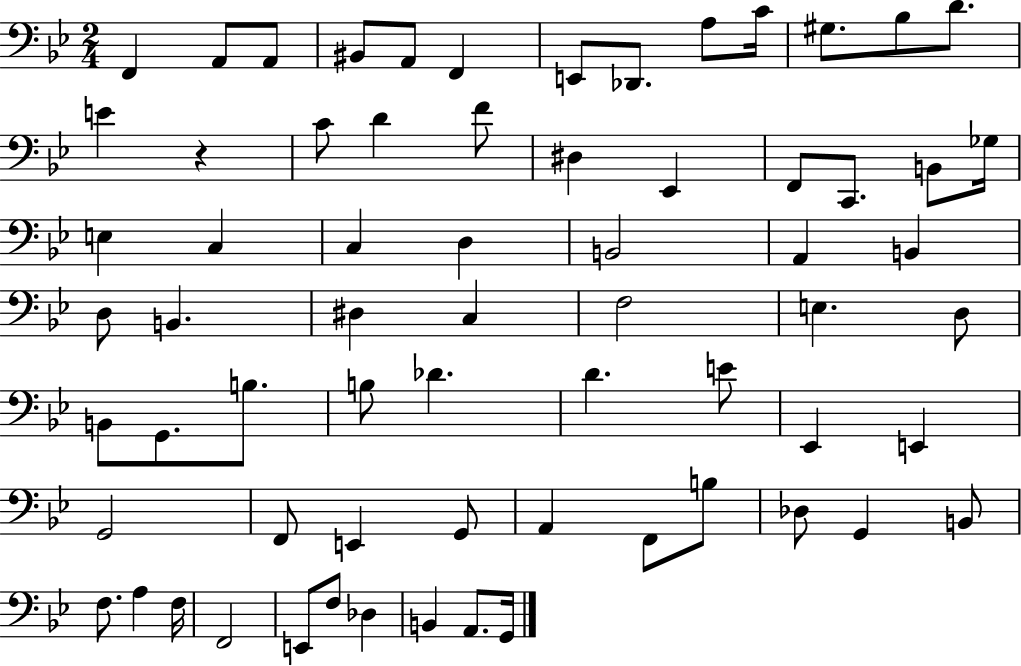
F2/q A2/e A2/e B#2/e A2/e F2/q E2/e Db2/e. A3/e C4/s G#3/e. Bb3/e D4/e. E4/q R/q C4/e D4/q F4/e D#3/q Eb2/q F2/e C2/e. B2/e Gb3/s E3/q C3/q C3/q D3/q B2/h A2/q B2/q D3/e B2/q. D#3/q C3/q F3/h E3/q. D3/e B2/e G2/e. B3/e. B3/e Db4/q. D4/q. E4/e Eb2/q E2/q G2/h F2/e E2/q G2/e A2/q F2/e B3/e Db3/e G2/q B2/e F3/e. A3/q F3/s F2/h E2/e F3/e Db3/q B2/q A2/e. G2/s